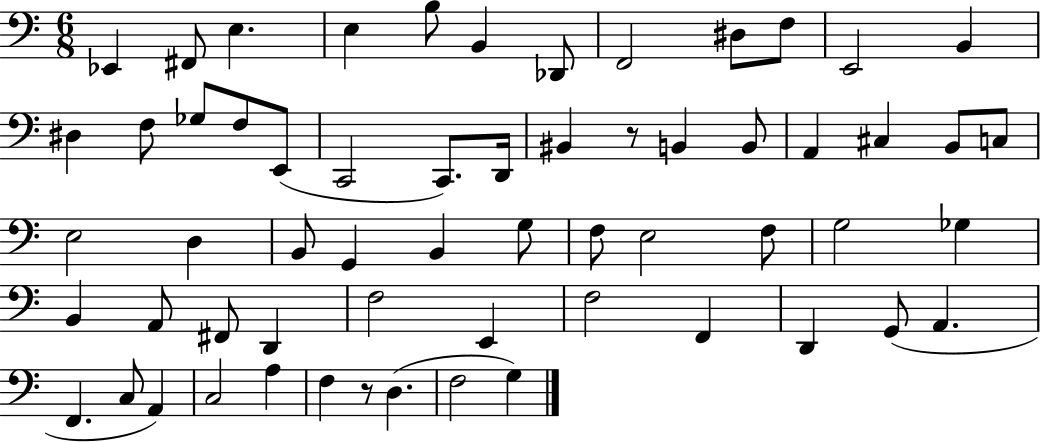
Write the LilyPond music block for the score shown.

{
  \clef bass
  \numericTimeSignature
  \time 6/8
  \key c \major
  ees,4 fis,8 e4. | e4 b8 b,4 des,8 | f,2 dis8 f8 | e,2 b,4 | \break dis4 f8 ges8 f8 e,8( | c,2 c,8.) d,16 | bis,4 r8 b,4 b,8 | a,4 cis4 b,8 c8 | \break e2 d4 | b,8 g,4 b,4 g8 | f8 e2 f8 | g2 ges4 | \break b,4 a,8 fis,8 d,4 | f2 e,4 | f2 f,4 | d,4 g,8( a,4. | \break f,4. c8 a,4) | c2 a4 | f4 r8 d4.( | f2 g4) | \break \bar "|."
}